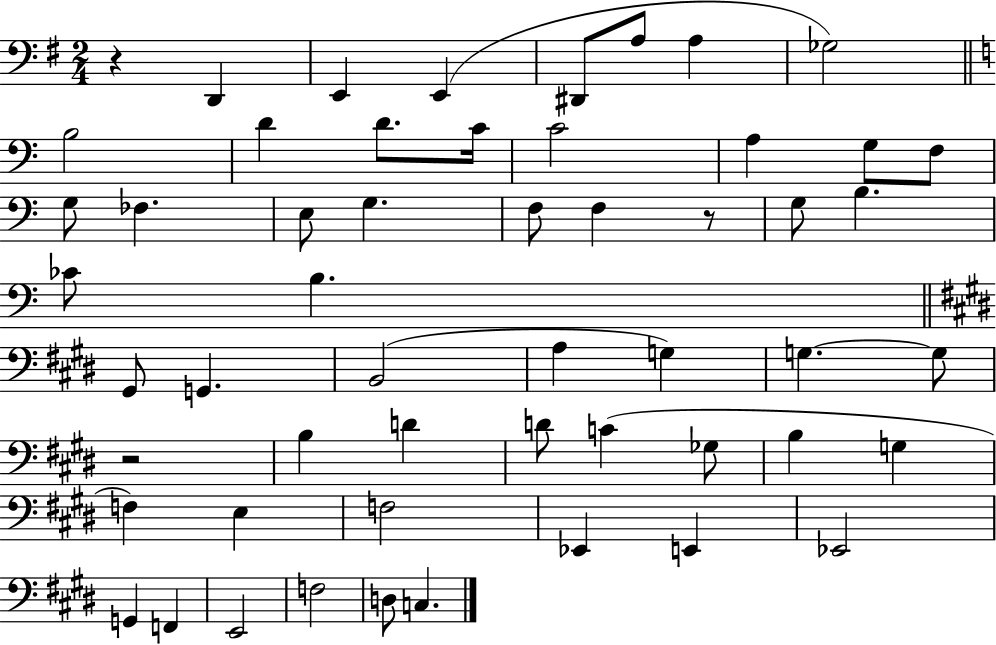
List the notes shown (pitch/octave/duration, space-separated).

R/q D2/q E2/q E2/q D#2/e A3/e A3/q Gb3/h B3/h D4/q D4/e. C4/s C4/h A3/q G3/e F3/e G3/e Fb3/q. E3/e G3/q. F3/e F3/q R/e G3/e B3/q. Cb4/e B3/q. G#2/e G2/q. B2/h A3/q G3/q G3/q. G3/e R/h B3/q D4/q D4/e C4/q Gb3/e B3/q G3/q F3/q E3/q F3/h Eb2/q E2/q Eb2/h G2/q F2/q E2/h F3/h D3/e C3/q.